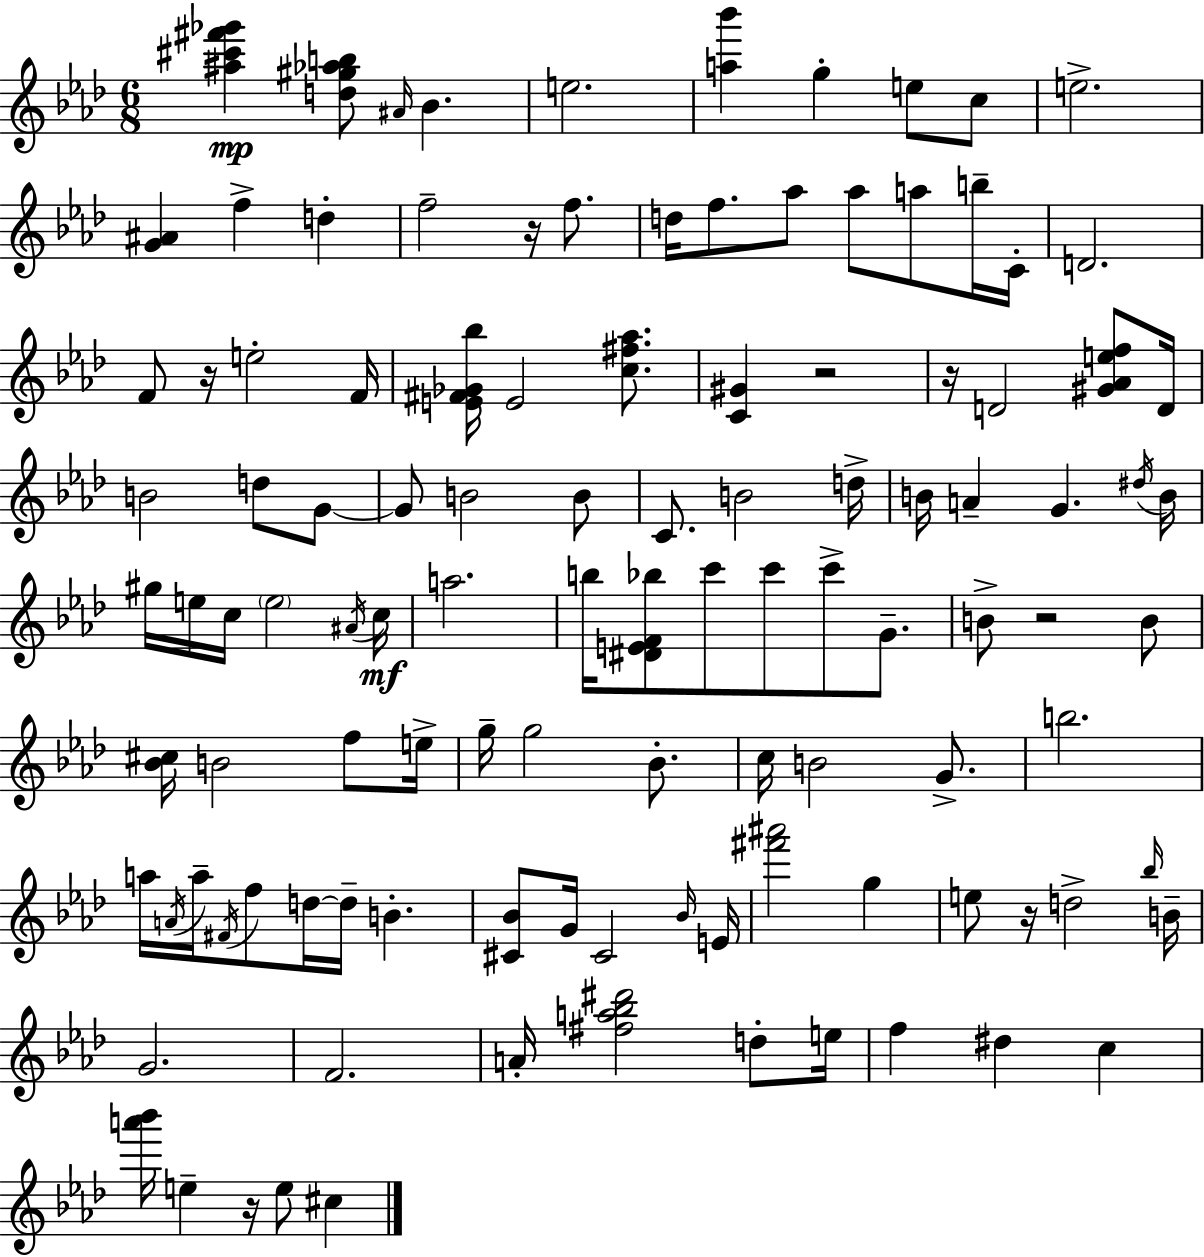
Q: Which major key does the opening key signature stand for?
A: Ab major